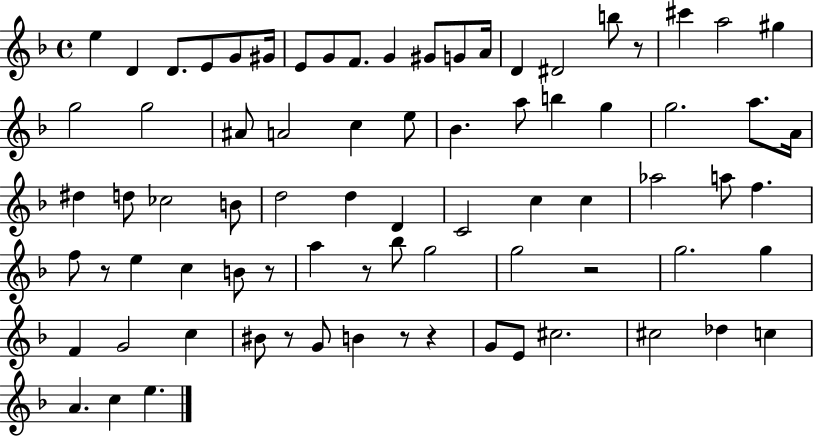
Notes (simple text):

E5/q D4/q D4/e. E4/e G4/e G#4/s E4/e G4/e F4/e. G4/q G#4/e G4/e A4/s D4/q D#4/h B5/e R/e C#6/q A5/h G#5/q G5/h G5/h A#4/e A4/h C5/q E5/e Bb4/q. A5/e B5/q G5/q G5/h. A5/e. A4/s D#5/q D5/e Cb5/h B4/e D5/h D5/q D4/q C4/h C5/q C5/q Ab5/h A5/e F5/q. F5/e R/e E5/q C5/q B4/e R/e A5/q R/e Bb5/e G5/h G5/h R/h G5/h. G5/q F4/q G4/h C5/q B#4/e R/e G4/e B4/q R/e R/q G4/e E4/e C#5/h. C#5/h Db5/q C5/q A4/q. C5/q E5/q.